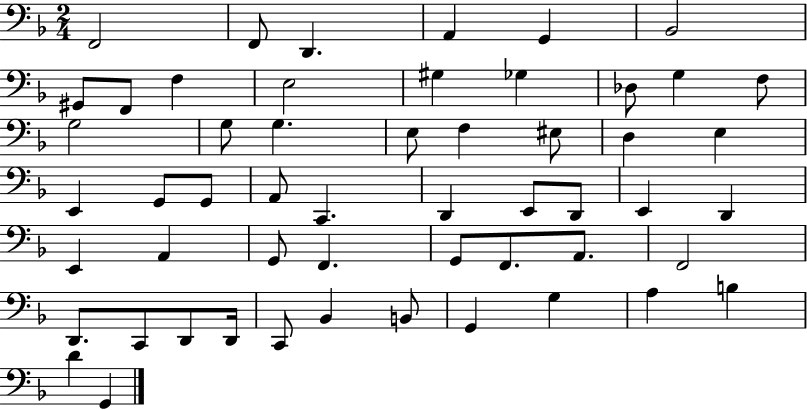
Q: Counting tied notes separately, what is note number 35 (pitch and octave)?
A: A2